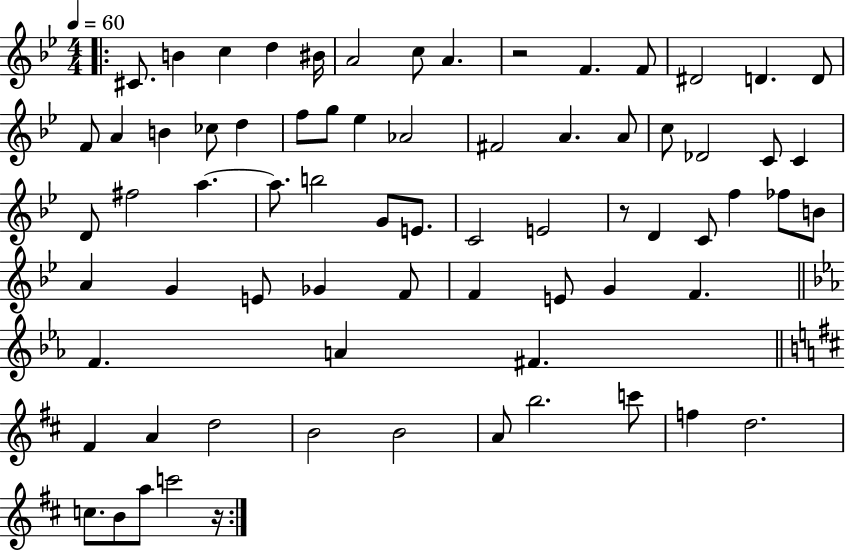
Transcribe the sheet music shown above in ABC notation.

X:1
T:
M:4/4
L:1/8
Q:1/4=60
K:Bb
|: ^C3/2 =B2 =c2 d2 ^B/2 | A4 c A3 | z4 F3 F | ^D4 =D3 =D |
F A2 =B2 _c d2 | f g e2 _A4 | ^F4 A3 A | c _D4 C C2 |
D ^f4 a3- | a3/2 =b4 G =E3/2 | C4 =E4 | z D2 C f2 _f =B |
A2 G2 =E _G2 F | F2 =E G2 F3 ||
K:Cm
F3 =A2 ^F3 ||
K:D
F2 A2 d4 | B4 B4 | A b6 =c' | =f2 d6 |
=c3/2 B a =c'4 z/2 :|